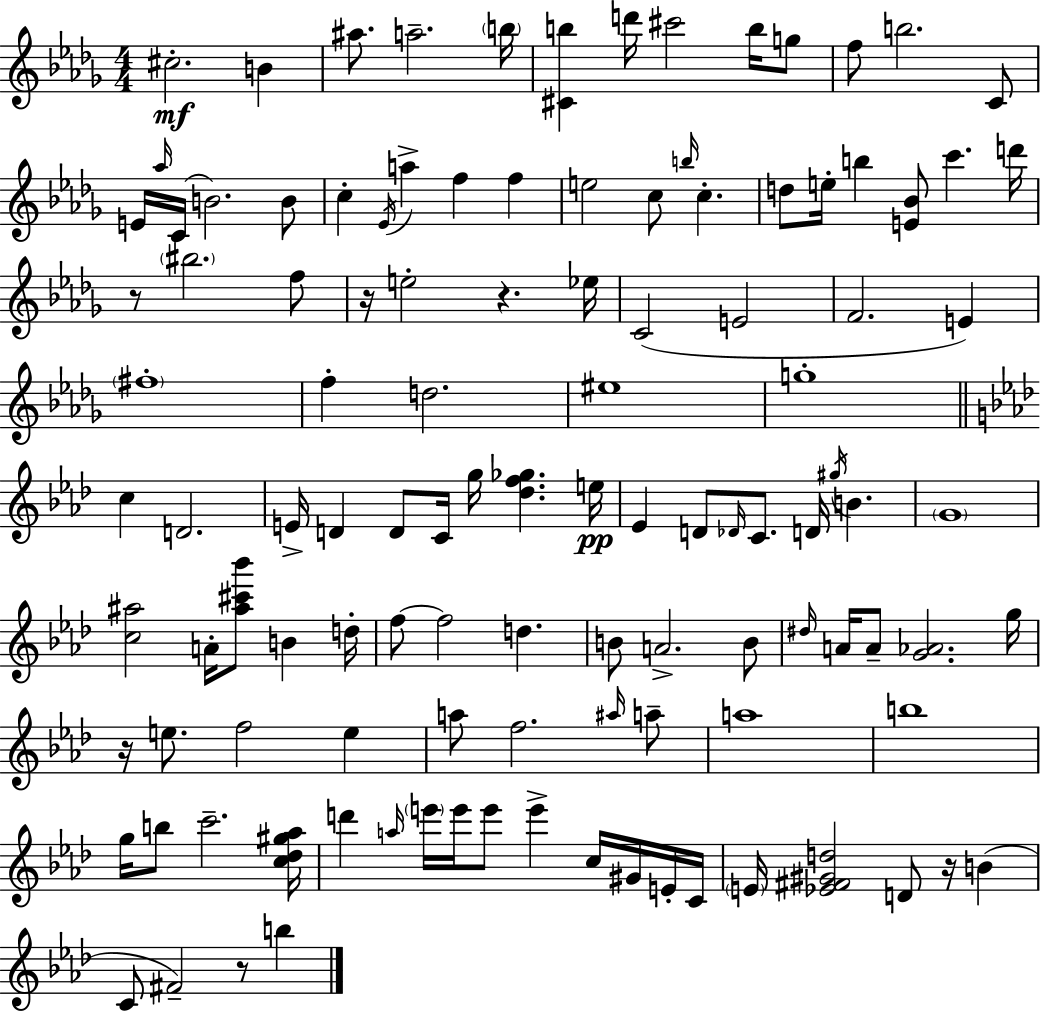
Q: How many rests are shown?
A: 6